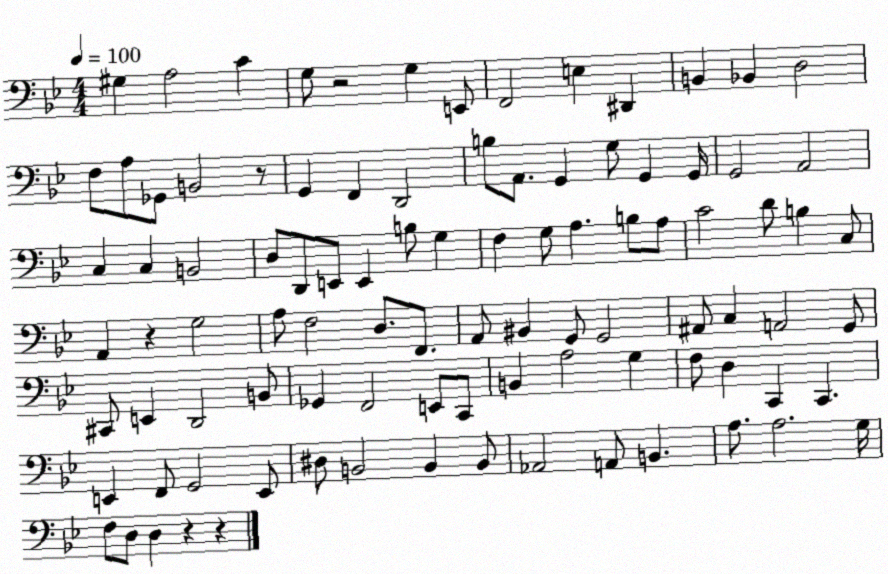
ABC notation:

X:1
T:
M:4/4
L:1/8
Q:1/4=100
K:Bb clef=bass
^G,2 A,4 C2 | G, z4 G,2 =E,, | F,,4 =E,2 ^D,,2 | =B,,2 _B,,2 D,4 |
F, A, _G,, =B,,4 z | G,,2 F,,2 D,,4 | =B, A,,3/2 G,,2 G, G,,2 G,,/2 | G,,4 A,,4 |
C,2 C,2 =B,,4 | D, D,, =E,, =E,,2 =B, G,2 | F,2 G, A,3 =B, A, | C4 D =B,2 C, |
A,,2 z2 G,4 | A, F,4 D,3/2 F,,3/2 | A,, ^B,,2 G,, G,,4 | ^A,, C,2 =A,,4 G,, |
^C,, =E,,2 D,,4 =B,, | _G,,2 F,,4 =E,, C,, | =B,,2 A,4 G,2 | F, D,2 C,,2 C,,3 |
=E,,2 F,, G,,4 =E,, | ^D, =B,,4 =B,,2 =B,, | _A,,4 =A,, =B,,3 | A,3/2 A,6 G,/2 |
F, D, D,2 z2 z2 |]